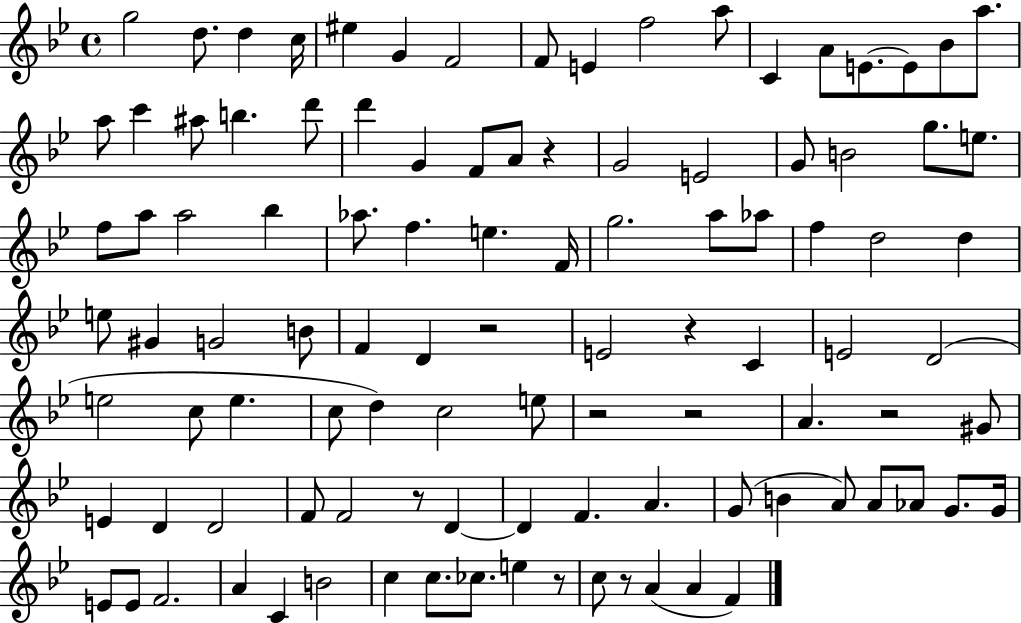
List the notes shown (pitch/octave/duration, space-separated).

G5/h D5/e. D5/q C5/s E#5/q G4/q F4/h F4/e E4/q F5/h A5/e C4/q A4/e E4/e. E4/e Bb4/e A5/e. A5/e C6/q A#5/e B5/q. D6/e D6/q G4/q F4/e A4/e R/q G4/h E4/h G4/e B4/h G5/e. E5/e. F5/e A5/e A5/h Bb5/q Ab5/e. F5/q. E5/q. F4/s G5/h. A5/e Ab5/e F5/q D5/h D5/q E5/e G#4/q G4/h B4/e F4/q D4/q R/h E4/h R/q C4/q E4/h D4/h E5/h C5/e E5/q. C5/e D5/q C5/h E5/e R/h R/h A4/q. R/h G#4/e E4/q D4/q D4/h F4/e F4/h R/e D4/q D4/q F4/q. A4/q. G4/e B4/q A4/e A4/e Ab4/e G4/e. G4/s E4/e E4/e F4/h. A4/q C4/q B4/h C5/q C5/e. Cb5/e. E5/q R/e C5/e R/e A4/q A4/q F4/q